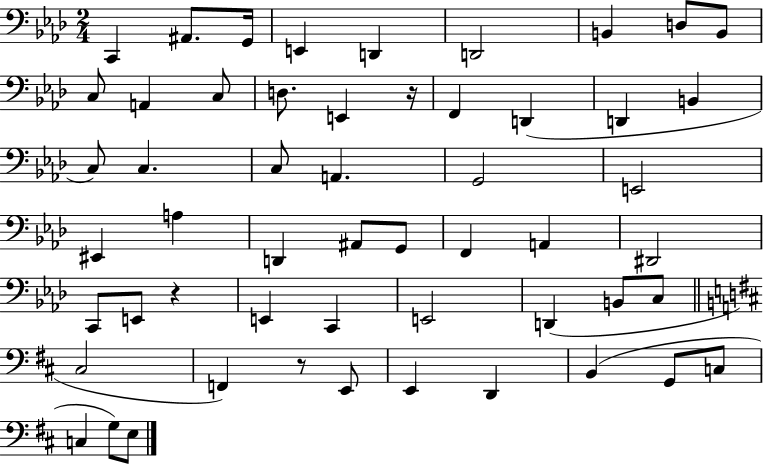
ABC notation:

X:1
T:
M:2/4
L:1/8
K:Ab clef=bass
C,,2 ^A,,3/2 G,,/2 | =E,,2 =D,,2 | =D,,4 | =B,,2 =D, =B,, |
C, =A,,2 C, | =D,3/2 =E,,2 z/2 | F,,2 (=D,,2 | =D,,2 =B,,2 |
C,) C,3 | C, =A,,3 | G,,4 | =E,,4 |
^E,,2 =A,2 | =D,,2 ^A,, G,, | F,,2 =A,,2 | ^D,,4 |
C,, =E,, z2 | =E,,2 C,,2 | =E,,4 | (=D,,2 =B,, C, ||
K:D clef=bass
C,4 | =F,,2) z E,, | E,,2 D,,2 | (B,,2 G,, =C, |
=C,2 G,) E, |]